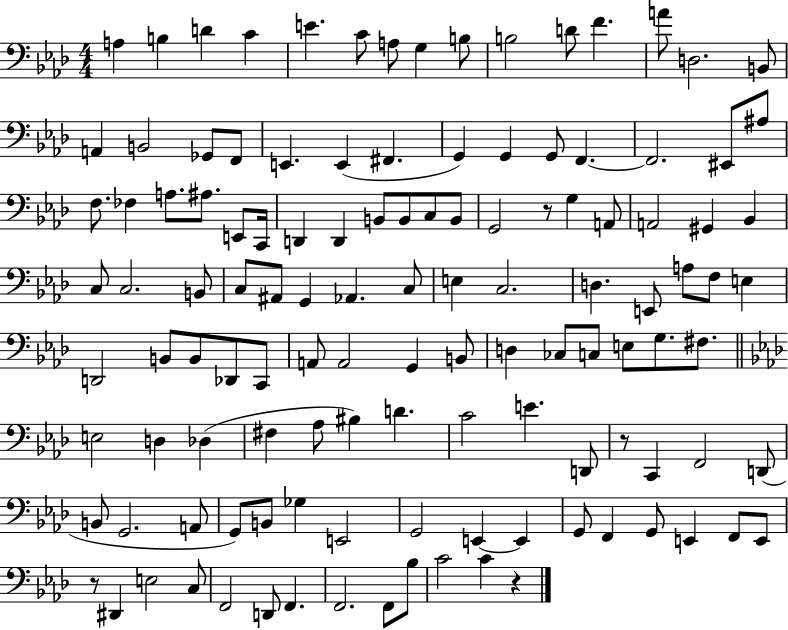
{
  \clef bass
  \numericTimeSignature
  \time 4/4
  \key aes \major
  a4 b4 d'4 c'4 | e'4. c'8 a8 g4 b8 | b2 d'8 f'4. | a'8 d2. b,8 | \break a,4 b,2 ges,8 f,8 | e,4. e,4( fis,4. | g,4) g,4 g,8 f,4.~ | f,2. eis,8 ais8 | \break f8. fes4 a8. ais8. e,8 c,16 | d,4 d,4 b,8 b,8 c8 b,8 | g,2 r8 g4 a,8 | a,2 gis,4 bes,4 | \break c8 c2. b,8 | c8 ais,8 g,4 aes,4. c8 | e4 c2. | d4. e,8 a8 f8 e4 | \break d,2 b,8 b,8 des,8 c,8 | a,8 a,2 g,4 b,8 | d4 ces8 c8 e8 g8. fis8. | \bar "||" \break \key f \minor e2 d4 des4( | fis4 aes8 bis4) d'4. | c'2 e'4. d,8 | r8 c,4 f,2 d,8( | \break b,8 g,2. a,8 | g,8) b,8 ges4 e,2 | g,2 e,4~ e,4 | g,8 f,4 g,8 e,4 f,8 e,8 | \break r8 dis,4 e2 c8 | f,2 d,8 f,4. | f,2. f,8 bes8 | c'2 c'4 r4 | \break \bar "|."
}